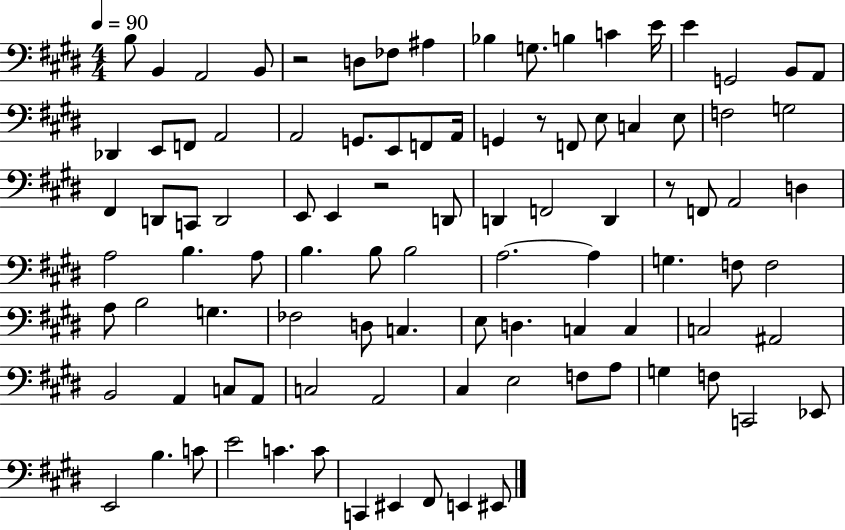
X:1
T:
M:4/4
L:1/8
Q:1/4=90
K:E clef=bass
B, B,,2 A,,4 B,, | z4 =D, _F, ^A,2 | _B,2 =G,3/2 =B,2 =C2 E/2 | E2 =G,,4 B,, A,, |
_D,,2 E,, =F,, A,,4 | A,,4 =G,,3/2 E,, =F,, A,,/2 | =G,,2 z =F,, E, =C,2 E, | =F,4 =G,4 |
F,,2 =D,, =C,, =D,,4 | E,, E,,2 z4 =D,, | =D,,2 =F,,4 =D,,2 | z =F,, A,,4 =D,2 |
A,4 B,3 A, | B,3 B, B,4 | A,6- A,2 | =G,3 =F, =F,4 |
A, B,4 =G,3 | _F,4 =D, =C,3 | E, =D,3 =C,2 =C,2 | =C,4 ^A,,4 |
B,,4 A,,2 =C, A,, | =C,4 A,,4 | C,2 E,4 =F, A, | =G,2 =F, =C,,4 _E,, |
E,,4 B,3 =C | E4 =C3 =C | =C,,2 ^E,,2 F,, =E,,2 ^E,, |]